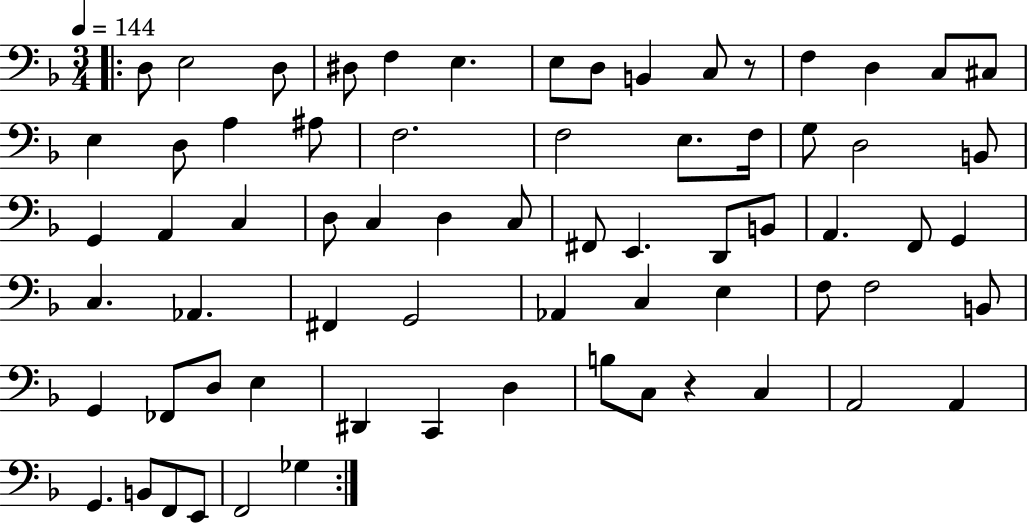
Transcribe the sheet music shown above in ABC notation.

X:1
T:
M:3/4
L:1/8
Q:1/4=144
K:F clef=bass
|: D, E,4 D, | ^D, F,2 E,3 | E, D, =B,,2 C, z | F,2 D,2 C, ^C, |
E,2 D, A,2 ^A, | F,6 | F,4 E,3/2 F,/2 | G, D,4 =B,, |
G,,2 A,,2 C,2 | D, C,2 D,2 C, | ^F,, E,,3 D,, =B,, | A,,3 F,, G,,2 |
C,3 _A,,3 | ^F,,2 G,,4 | _A,,2 C,2 E,2 | F, F,4 =B,, |
G,,2 _F,, D, E,2 | ^D,,2 C,,2 =D,2 | =B, C, z2 C,2 | A,,4 A,,2 |
G,,3 =B,, F,, E,, | F,,4 _G,2 :|